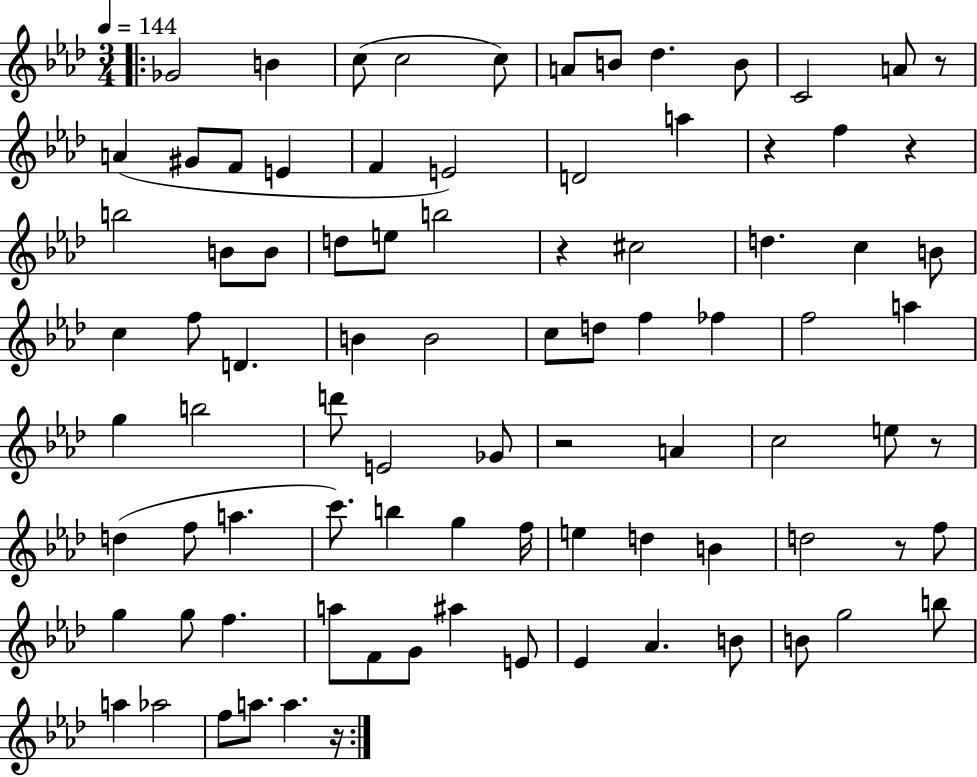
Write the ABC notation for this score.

X:1
T:
M:3/4
L:1/8
Q:1/4=144
K:Ab
|: _G4 =B2 | (c c4 c) | =A =B d3 =B | C4 =A z |
(=A2 ^G F =E2 | F2 =E4) | =D4 =a2 | z2 f2 z2 |
=b4 =B =B | =d =e =b4 | z2 ^c4 | =d3 c2 =B |
c2 f =D3 | =B2 =B4 | c =d f2 _f2 | f4 =a2 |
g2 =b4 | =d' =E4 _G | z4 =A2 | c4 =e z |
(=d2 f =a3 | c'3/2) =b2 g2 f/2 | =e2 =d2 =B2 | =d4 z f |
g2 g f3 | =a F G ^a2 =E | E2 A3 =B | =B g4 =b |
=a2 _a4 | f =a3/2 =a3 z/2 :|